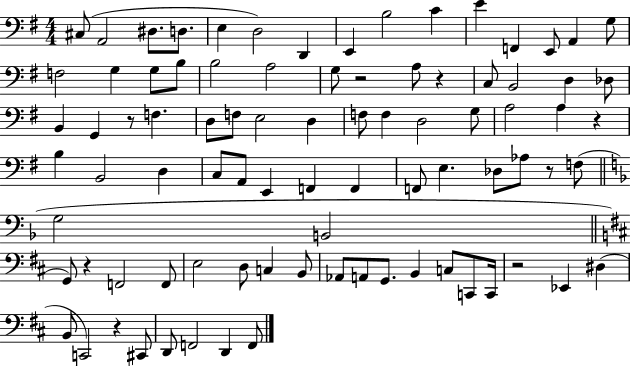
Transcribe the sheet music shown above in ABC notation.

X:1
T:
M:4/4
L:1/8
K:G clef=bass
(^C, A,,4 ^D,3/2 =D,3/2 | E,2 D,4) D,,2 | E,,2 B,4 C2 | E2 =F,,2 E,, A,,2 G, |
=F,4 G,2 G, B, | B,4 A,4 | G, z4 A, z2 | C, B,,4 D,2 _D, |
B,,2 G,,2 z =F,3 | D, =F, E,4 D,2 | =F, =F,2 D,4 G, | A,4 A,2 z2 |
B,2 B,,4 D,2 | C, A,, E,,2 =F,,2 =F,,2 | =F,, E,3 _D, _A, z (=F, ||
K:Dm clef=bass
G,4 =B,,4 ||
K:D clef=bass
G,,) z2 =F,,4 =F,, | E,4 D, =C,2 B,, | _A,, =A,, G,,3/2 B,,2 =C, =C,, =C,,/2 | z4 _E,,2 (^D,2 |
B,, =C,,4) z2 ^C,, | D,, =F,,4 D,,2 =F,, |]